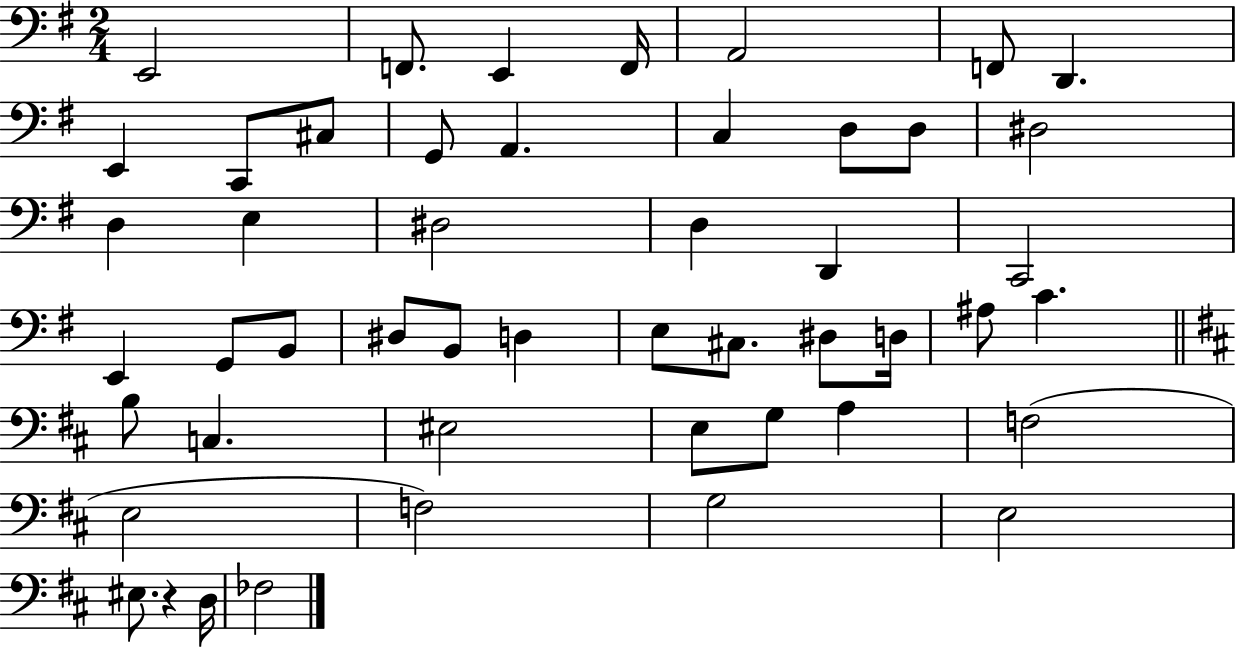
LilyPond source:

{
  \clef bass
  \numericTimeSignature
  \time 2/4
  \key g \major
  e,2 | f,8. e,4 f,16 | a,2 | f,8 d,4. | \break e,4 c,8 cis8 | g,8 a,4. | c4 d8 d8 | dis2 | \break d4 e4 | dis2 | d4 d,4 | c,2 | \break e,4 g,8 b,8 | dis8 b,8 d4 | e8 cis8. dis8 d16 | ais8 c'4. | \break \bar "||" \break \key d \major b8 c4. | eis2 | e8 g8 a4 | f2( | \break e2 | f2) | g2 | e2 | \break eis8. r4 d16 | fes2 | \bar "|."
}